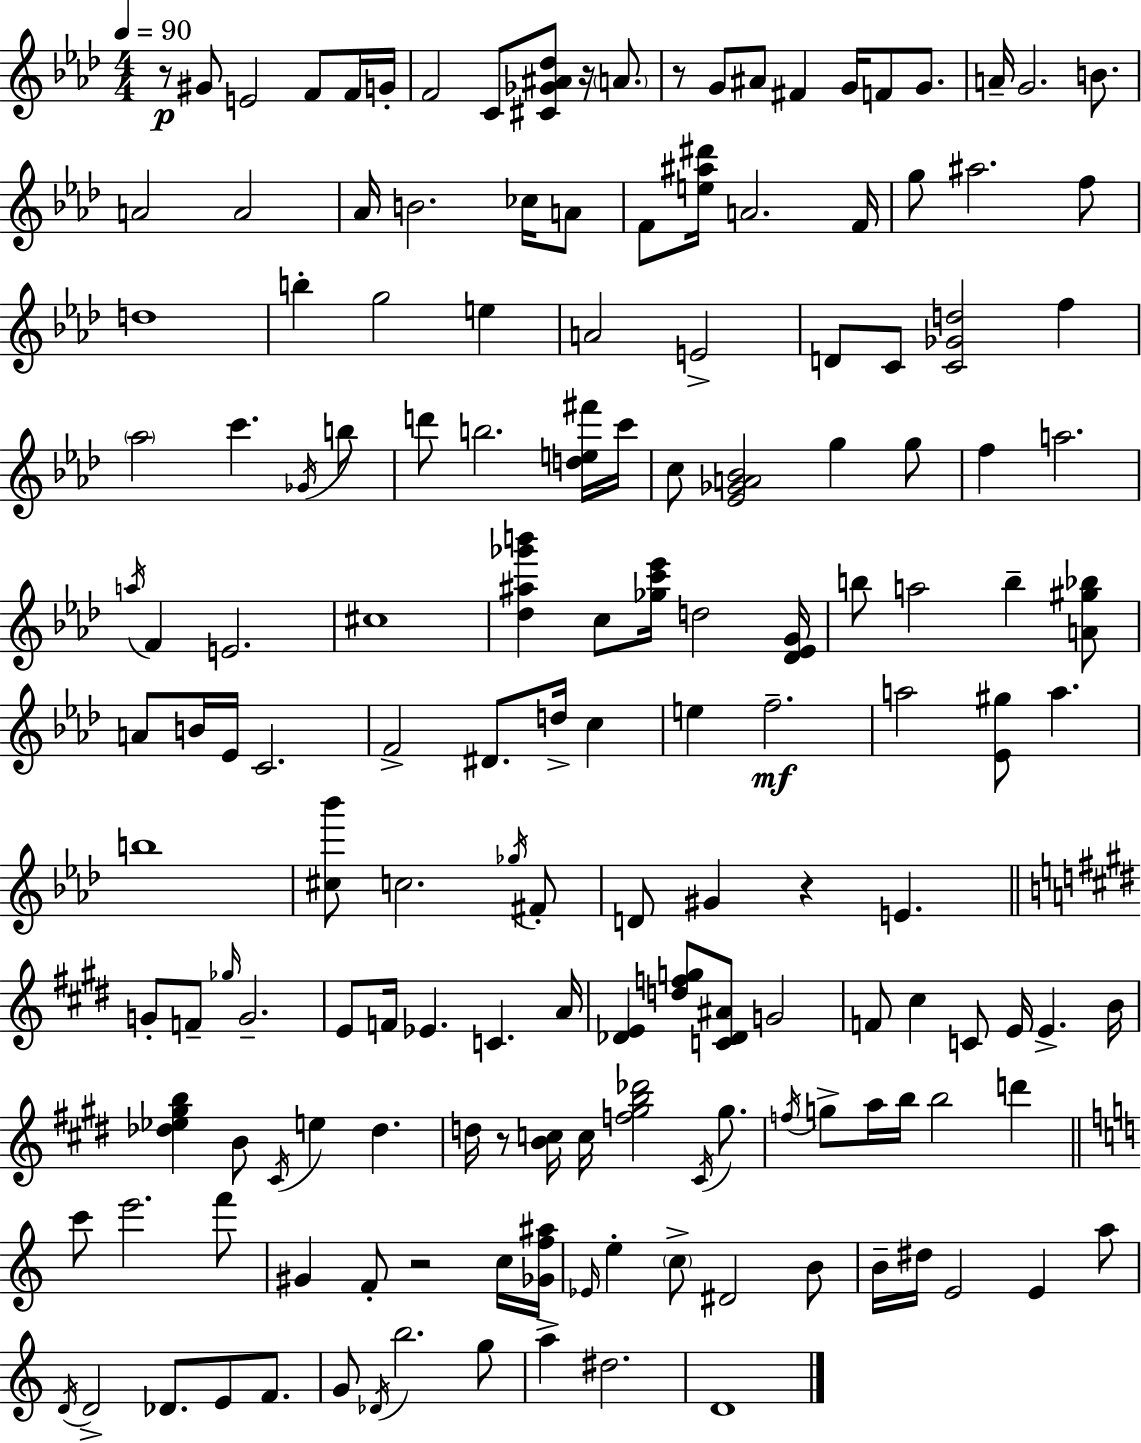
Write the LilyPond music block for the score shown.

{
  \clef treble
  \numericTimeSignature
  \time 4/4
  \key aes \major
  \tempo 4 = 90
  r8\p gis'8 e'2 f'8 f'16 g'16-. | f'2 c'8 <cis' ges' ais' des''>8 r16 \parenthesize a'8. | r8 g'8 ais'8 fis'4 g'16 f'8 g'8. | a'16-- g'2. b'8. | \break a'2 a'2 | aes'16 b'2. ces''16 a'8 | f'8 <e'' ais'' dis'''>16 a'2. f'16 | g''8 ais''2. f''8 | \break d''1 | b''4-. g''2 e''4 | a'2 e'2-> | d'8 c'8 <c' ges' d''>2 f''4 | \break \parenthesize aes''2 c'''4. \acciaccatura { ges'16 } b''8 | d'''8 b''2. <d'' e'' fis'''>16 c'''16 | c''8 <ees' ges' a' bes'>2 g''4 g''8 | f''4 a''2. | \break \acciaccatura { a''16 } f'4 e'2. | cis''1 | <des'' ais'' ges''' b'''>4 c''8 <ges'' c''' ees'''>16 d''2 <des' ees' g'>16 | b''8 a''2 b''4-- <a' gis'' bes''>8 | \break a'8 b'16 ees'16 c'2. | f'2-> dis'8. d''16-> c''4 | e''4 f''2.--\mf | a''2 <ees' gis''>8 a''4. | \break b''1 | <cis'' bes'''>8 c''2. \acciaccatura { ges''16 } fis'8-. | d'8 gis'4 r4 e'4. | \bar "||" \break \key e \major g'8-. f'8-- \grace { ges''16 } g'2.-- | e'8 f'16 ees'4. c'4. a'16 | <des' e'>4 <d'' f'' g''>8 <c' des' ais'>8 g'2 | f'8 cis''4 c'8 e'16 e'4.-> b'16 | \break <des'' ees'' gis'' b''>4 b'8 \acciaccatura { cis'16 } e''4 des''4. | d''16 r8 <b' c''>16 c''16 <f'' gis'' b'' des'''>2 \acciaccatura { cis'16 } gis''8. | \acciaccatura { f''16 } g''8-> a''16 b''16 b''2 d'''4 | \bar "||" \break \key c \major c'''8 e'''2. f'''8 | gis'4 f'8-. r2 c''16 <ges' f'' ais''>16 | \grace { ees'16 } e''4-. \parenthesize c''8-> dis'2 b'8 | b'16-- dis''16 e'2 e'4 a''8 | \break \acciaccatura { d'16 } d'2-> des'8. e'8 f'8. | g'8 \acciaccatura { des'16 } b''2. g''8 | a''4-> dis''2. | d'1 | \break \bar "|."
}